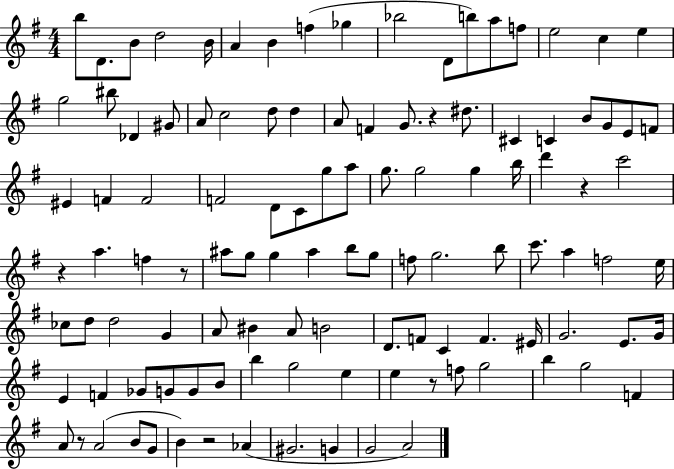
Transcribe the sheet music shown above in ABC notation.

X:1
T:
M:4/4
L:1/8
K:G
b D3/2 B d4 B/2 | A2 B2 (=f2 _g2 | _b4 D =b) a =f | e4 c2 e2 |
g4 ^b _D2 ^G | A c4 d d2 | A =F2 G3/2 z2 ^d3/2 | ^C2 =C2 B G E =F |
^E2 =F2 =F4 | =F4 D C g a | g3/2 g4 g2 b/2 | d'2 z2 c'4 |
z2 a3 =f2 z | ^a g g2 ^a2 b g | =f g6 b | c'3/2 a2 =f4 e/2 |
_c d d4 G2 | A ^B2 A =B4 | D3/2 =F C2 =F3 ^E/2 | G6 E3/2 G/2 |
E2 =F2 _G =G =G B | b2 g4 e2 | e2 z =f g4 | b2 g4 =F2 |
A z (A4 B G | B2) z4 (_A2 | ^G6 =G2 | G4 A4) |]